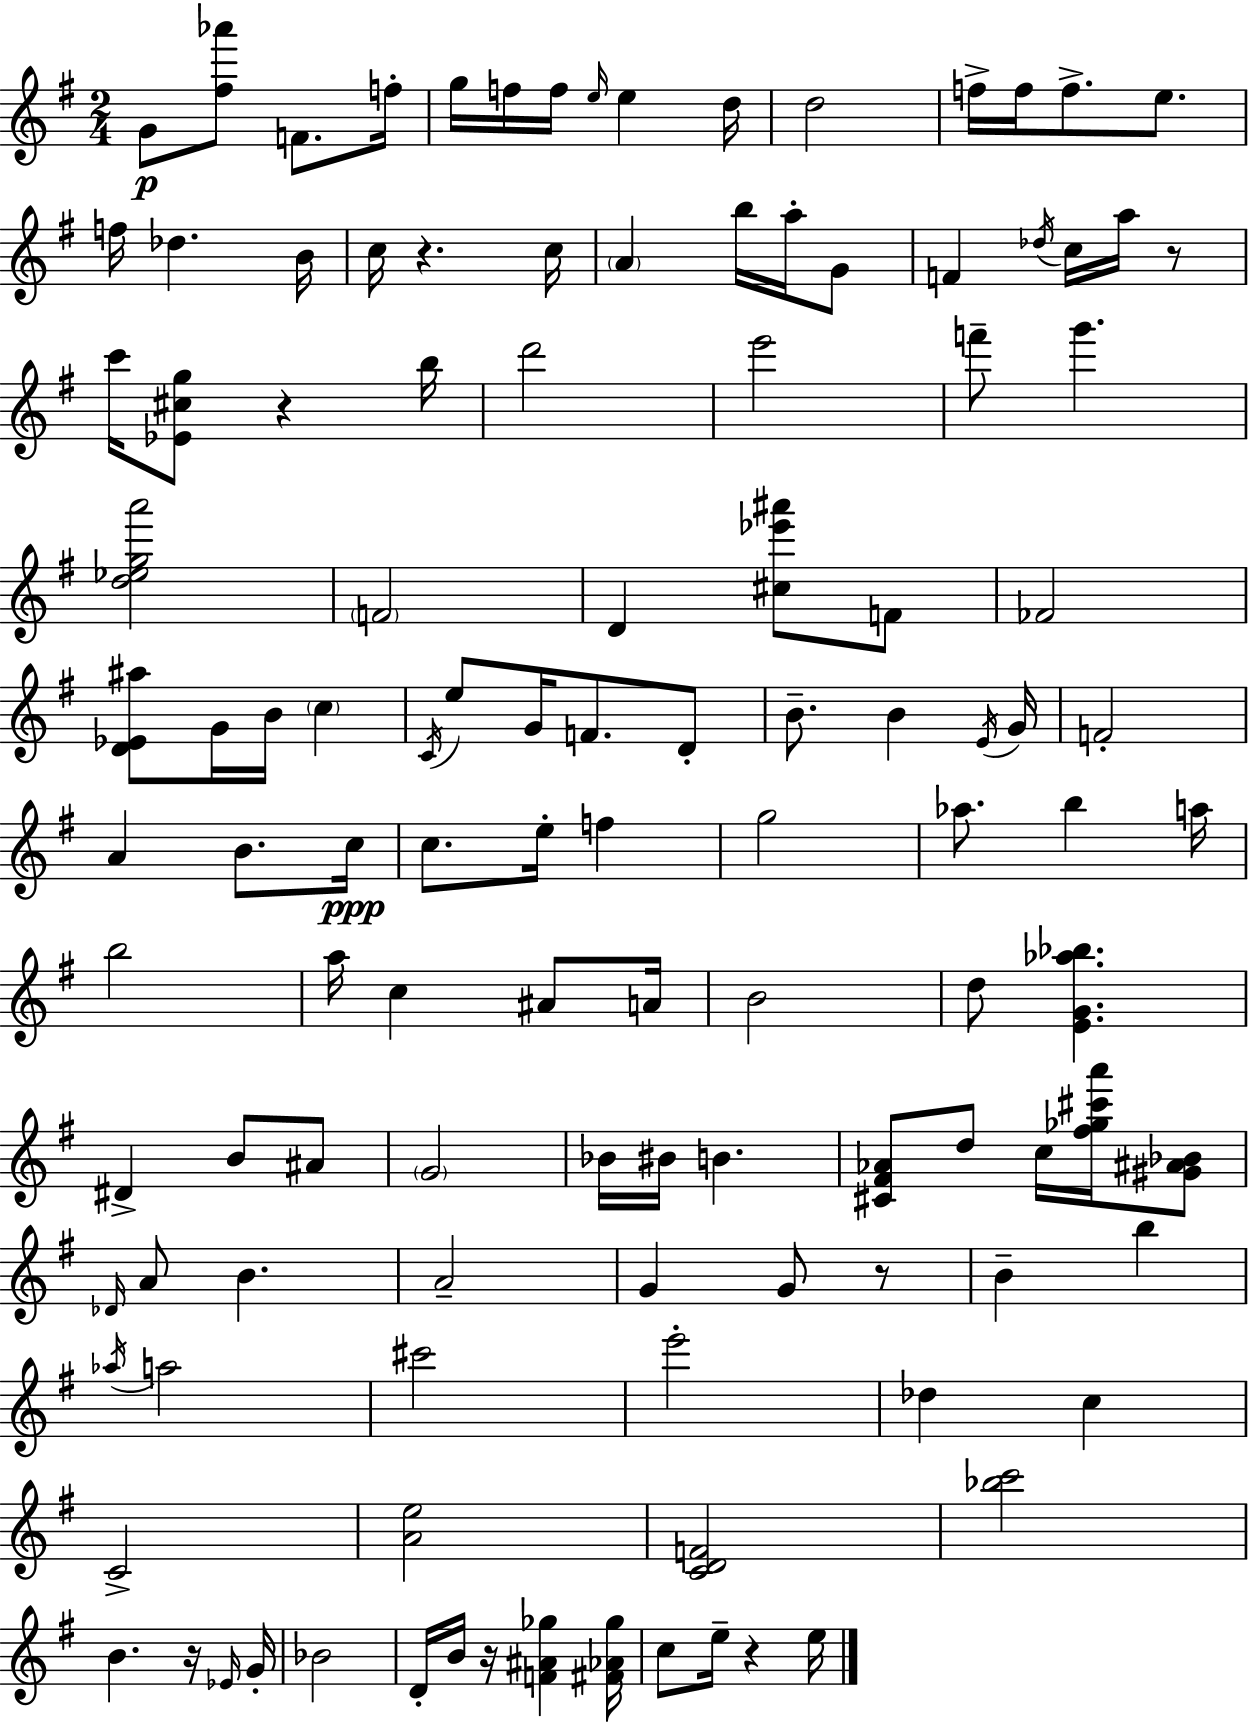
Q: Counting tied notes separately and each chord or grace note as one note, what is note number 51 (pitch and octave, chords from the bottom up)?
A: B4